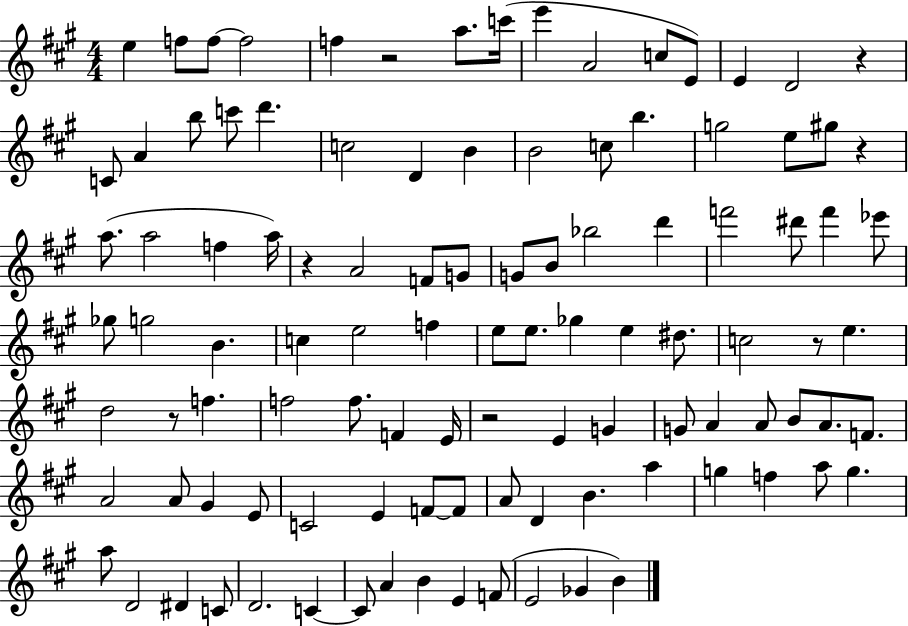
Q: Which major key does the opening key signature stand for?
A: A major